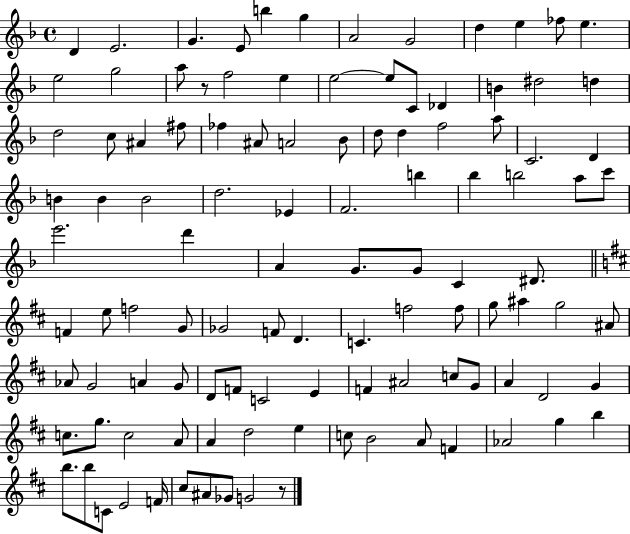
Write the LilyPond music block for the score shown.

{
  \clef treble
  \time 4/4
  \defaultTimeSignature
  \key f \major
  d'4 e'2. | g'4. e'8 b''4 g''4 | a'2 g'2 | d''4 e''4 fes''8 e''4. | \break e''2 g''2 | a''8 r8 f''2 e''4 | e''2~ e''8 c'8 des'4 | b'4 dis''2 d''4 | \break d''2 c''8 ais'4 fis''8 | fes''4 ais'8 a'2 bes'8 | d''8 d''4 f''2 a''8 | c'2. d'4 | \break b'4 b'4 b'2 | d''2. ees'4 | f'2. b''4 | bes''4 b''2 a''8 c'''8 | \break e'''2. d'''4 | a'4 g'8. g'8 c'4 dis'8. | \bar "||" \break \key d \major f'4 e''8 f''2 g'8 | ges'2 f'8 d'4. | c'4. f''2 f''8 | g''8 ais''4 g''2 ais'8 | \break aes'8 g'2 a'4 g'8 | d'8 f'8 c'2 e'4 | f'4 ais'2 c''8 g'8 | a'4 d'2 g'4 | \break c''8. g''8. c''2 a'8 | a'4 d''2 e''4 | c''8 b'2 a'8 f'4 | aes'2 g''4 b''4 | \break b''8. b''8 c'8 e'2 f'16 | cis''8 ais'8 ges'8 g'2 r8 | \bar "|."
}